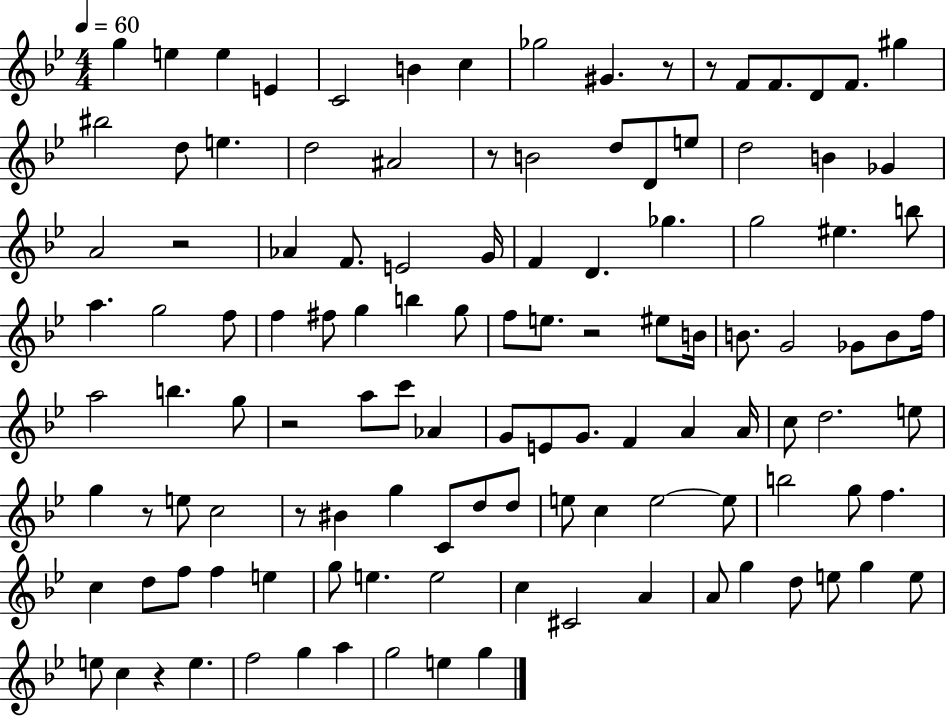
G5/q E5/q E5/q E4/q C4/h B4/q C5/q Gb5/h G#4/q. R/e R/e F4/e F4/e. D4/e F4/e. G#5/q B#5/h D5/e E5/q. D5/h A#4/h R/e B4/h D5/e D4/e E5/e D5/h B4/q Gb4/q A4/h R/h Ab4/q F4/e. E4/h G4/s F4/q D4/q. Gb5/q. G5/h E#5/q. B5/e A5/q. G5/h F5/e F5/q F#5/e G5/q B5/q G5/e F5/e E5/e. R/h E#5/e B4/s B4/e. G4/h Gb4/e B4/e F5/s A5/h B5/q. G5/e R/h A5/e C6/e Ab4/q G4/e E4/e G4/e. F4/q A4/q A4/s C5/e D5/h. E5/e G5/q R/e E5/e C5/h R/e B#4/q G5/q C4/e D5/e D5/e E5/e C5/q E5/h E5/e B5/h G5/e F5/q. C5/q D5/e F5/e F5/q E5/q G5/e E5/q. E5/h C5/q C#4/h A4/q A4/e G5/q D5/e E5/e G5/q E5/e E5/e C5/q R/q E5/q. F5/h G5/q A5/q G5/h E5/q G5/q